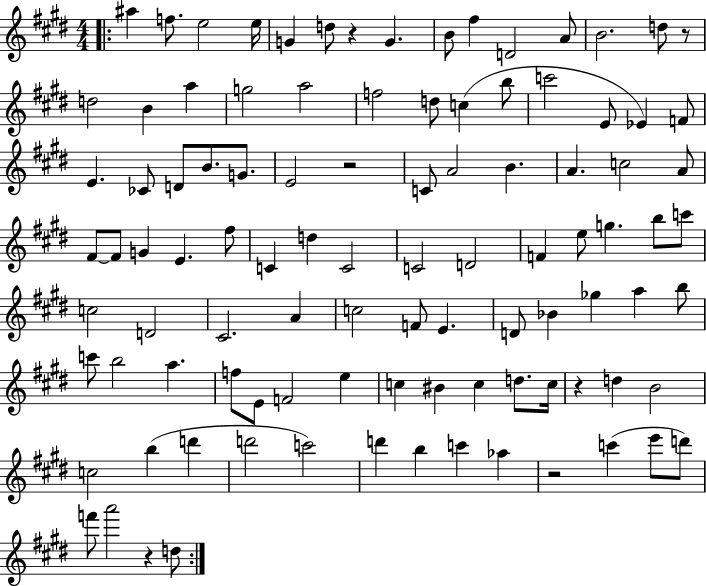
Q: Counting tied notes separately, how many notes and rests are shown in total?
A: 100